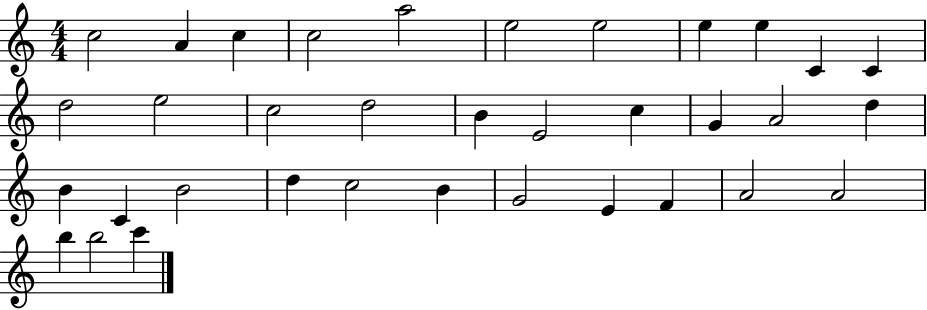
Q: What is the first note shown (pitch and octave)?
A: C5